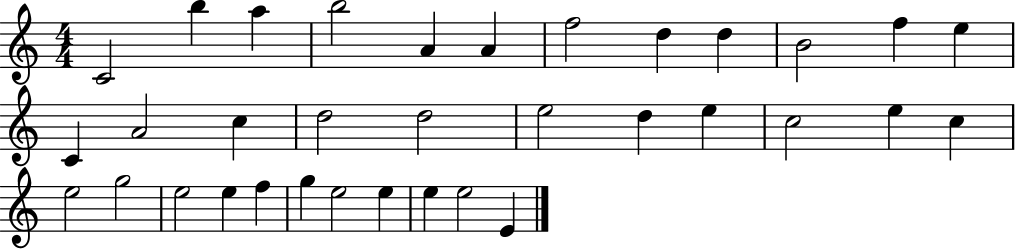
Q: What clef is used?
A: treble